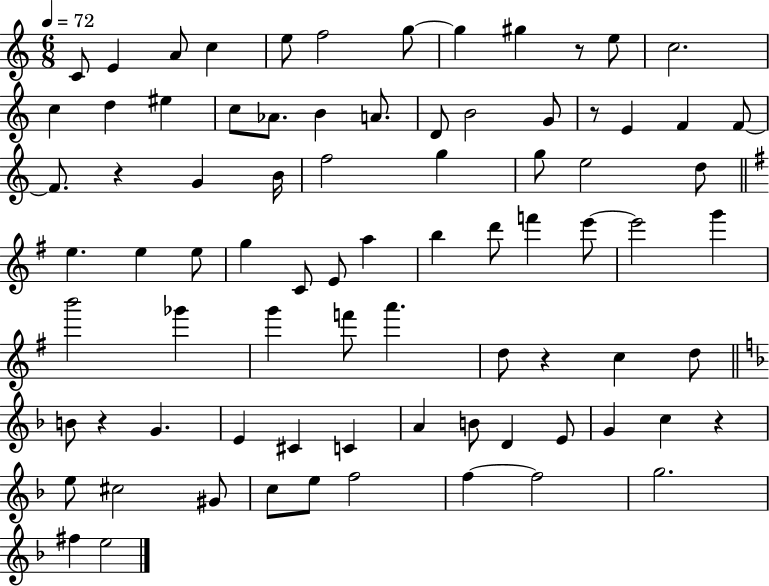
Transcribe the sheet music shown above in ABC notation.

X:1
T:
M:6/8
L:1/8
Q:1/4=72
K:C
C E2 A c2 | e f4 g- | g2 ^g2 z e | c6 |
c2 d2 ^e2 | c _A3/2 B2 =A3/2 | D B4 G | z E2 F2 F- |
F3/2 z2 G2 B/2 | f4 g2 | g e4 d ||
K:Em
e3 e2 e | g2 C E a2 | b2 d' =f'2 e'- | e'4 g'2 |
b'4 _g'2 | g'2 =f' a'3 | d z2 c2 d ||
K:Dm
=B z2 G3 | E2 ^C2 =C2 | A2 =B D2 E | G2 c2 z2 |
e ^c4 ^G | c e f4 | f2- f4 | g6 |
^f2 e4 |]